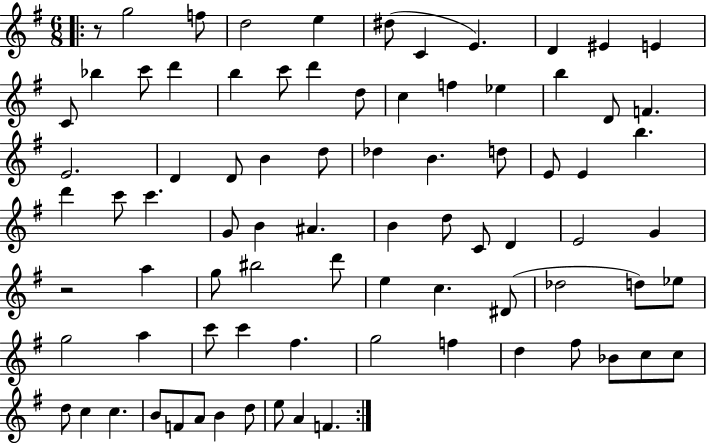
{
  \clef treble
  \numericTimeSignature
  \time 6/8
  \key g \major
  \repeat volta 2 { \bar ".|:" r8 g''2 f''8 | d''2 e''4 | dis''8( c'4 e'4.) | d'4 eis'4 e'4 | \break c'8 bes''4 c'''8 d'''4 | b''4 c'''8 d'''4 d''8 | c''4 f''4 ees''4 | b''4 d'8 f'4. | \break e'2. | d'4 d'8 b'4 d''8 | des''4 b'4. d''8 | e'8 e'4 b''4. | \break d'''4 c'''8 c'''4. | g'8 b'4 ais'4. | b'4 d''8 c'8 d'4 | e'2 g'4 | \break r2 a''4 | g''8 bis''2 d'''8 | e''4 c''4. dis'8( | des''2 d''8) ees''8 | \break g''2 a''4 | c'''8 c'''4 fis''4. | g''2 f''4 | d''4 fis''8 bes'8 c''8 c''8 | \break d''8 c''4 c''4. | b'8 f'8 a'8 b'4 d''8 | e''8 a'4 f'4. | }
}